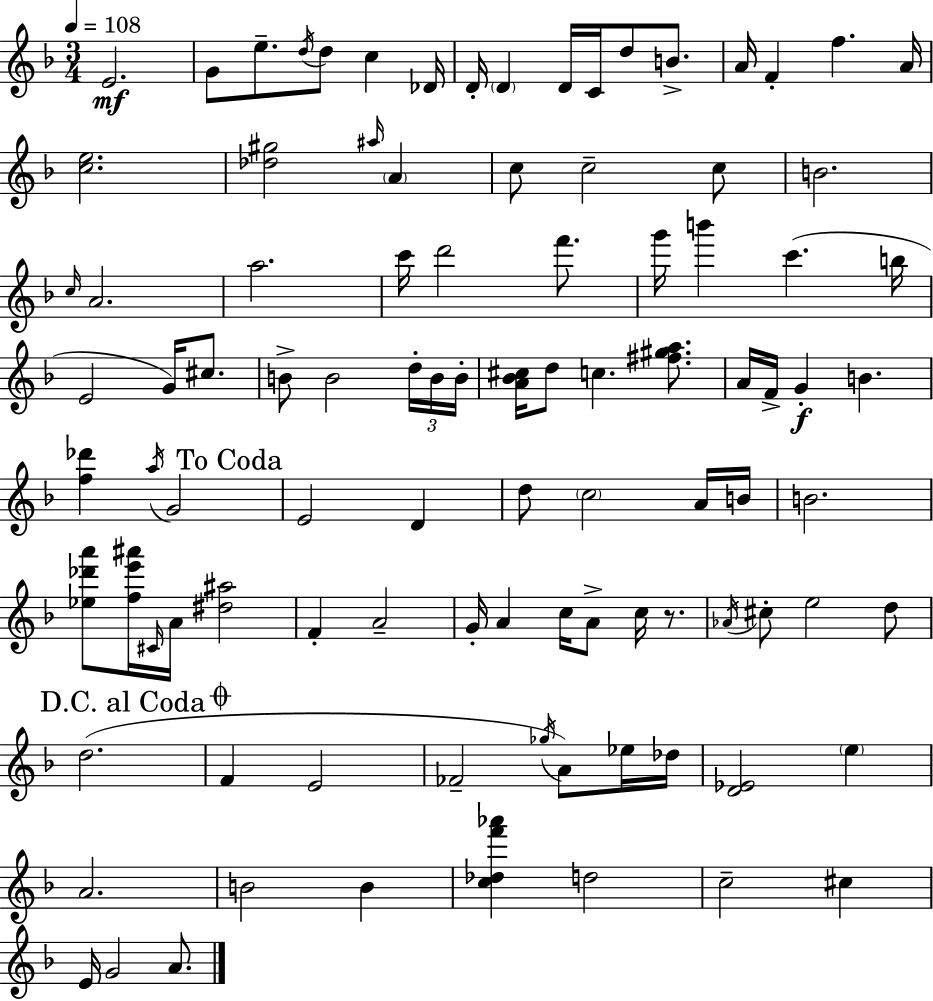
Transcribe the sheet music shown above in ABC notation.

X:1
T:
M:3/4
L:1/8
Q:1/4=108
K:F
!mf!E6 | G !tenuto!e3/2 {/d/2} d c2 _D/2 | .D/2 D2 D/2 C/2 d !accent!=B3/2 | A/2 .F2 f3 A/2 |
[ce]6 | [_d^g]4 {^a/2} =A2 | c !tenuto!c4 c | =B6 |
{c/2} A6 | a6 | c'/2 d'4 f'3/2 | g'/2 =b'2 (c'3 =b/2 |
E4 G/2) ^c3/2 | !accent!=B =B4 (3.d/2 =B/2 .=B/2 | [AB^c]/2 d =c3 [^f^ga]3/2 | A/2 !accent!F/2 !f!.G2 =B3 |
[f_d']2 {/a/2} G4 "^To Coda"| E4 D2 | d c4 A/2 =B/2 | =B6 |
[_e_d'a'] [f=e'^a']/2 {^C/2} =A/2 [^d^a]4 | .F2 !tenuto!A4 | .G/2 A2 c/2 !accent!A c/2 z3/2 | {/_A/2} .^c e4 d |
(d6 "^D.C. al Coda"| !coda!F2 E4 | !tenuto!_F4 {/_g/2} A) _e/2 _d/2 | [D_E]4 =e2 |
A6 | =B4 =B2 | [c_df'_a']2 =d4 | !tenuto!c4 ^c2 |
E/2 G4 A3/2 |]